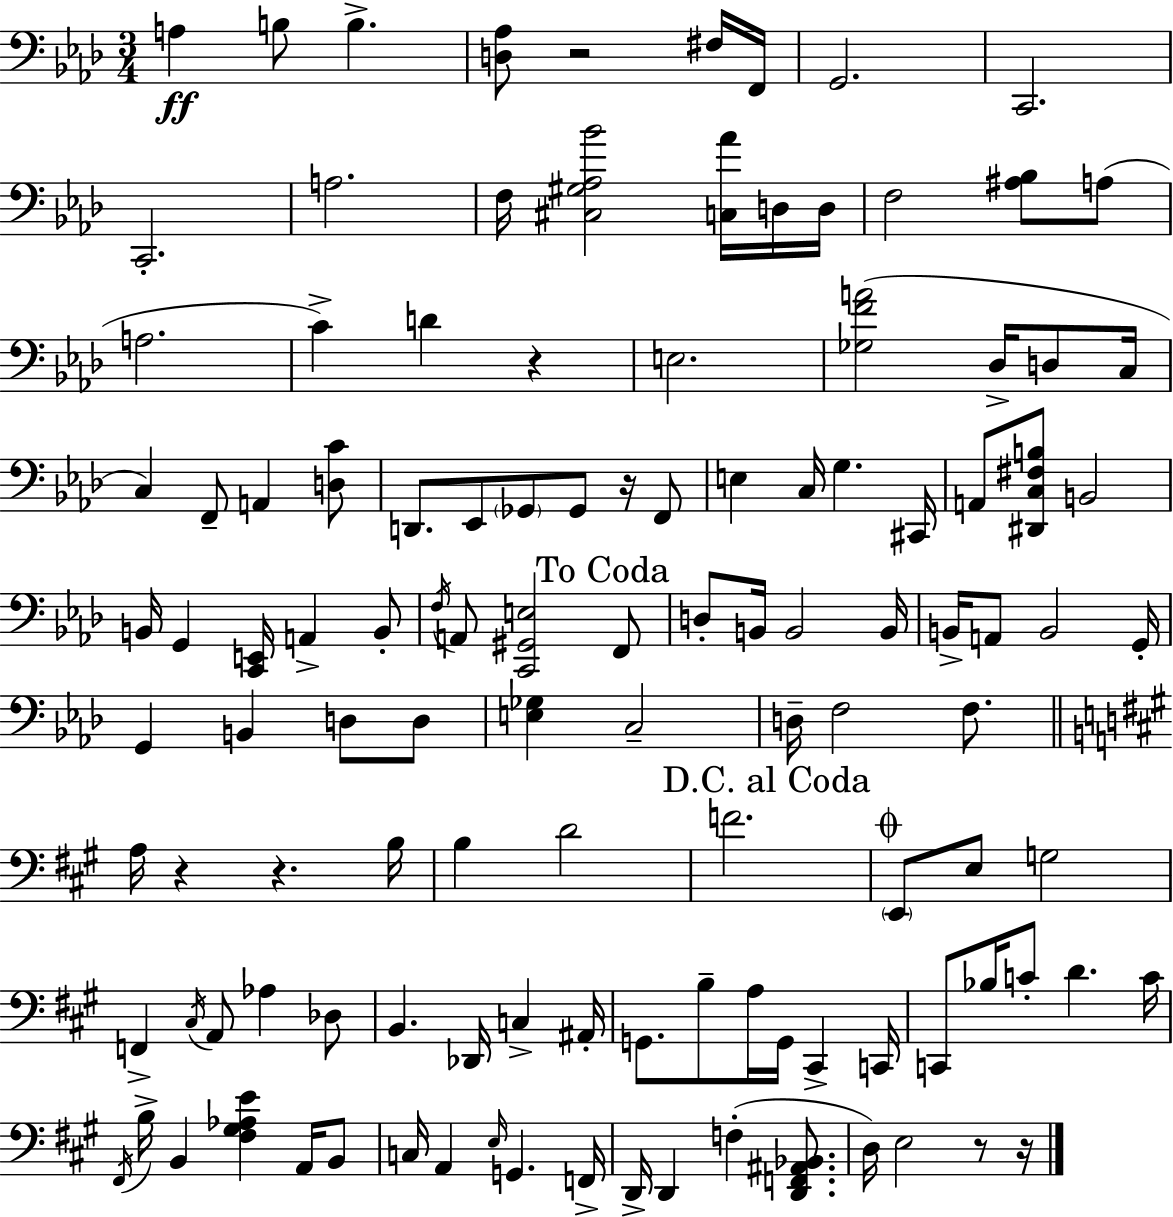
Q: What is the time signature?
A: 3/4